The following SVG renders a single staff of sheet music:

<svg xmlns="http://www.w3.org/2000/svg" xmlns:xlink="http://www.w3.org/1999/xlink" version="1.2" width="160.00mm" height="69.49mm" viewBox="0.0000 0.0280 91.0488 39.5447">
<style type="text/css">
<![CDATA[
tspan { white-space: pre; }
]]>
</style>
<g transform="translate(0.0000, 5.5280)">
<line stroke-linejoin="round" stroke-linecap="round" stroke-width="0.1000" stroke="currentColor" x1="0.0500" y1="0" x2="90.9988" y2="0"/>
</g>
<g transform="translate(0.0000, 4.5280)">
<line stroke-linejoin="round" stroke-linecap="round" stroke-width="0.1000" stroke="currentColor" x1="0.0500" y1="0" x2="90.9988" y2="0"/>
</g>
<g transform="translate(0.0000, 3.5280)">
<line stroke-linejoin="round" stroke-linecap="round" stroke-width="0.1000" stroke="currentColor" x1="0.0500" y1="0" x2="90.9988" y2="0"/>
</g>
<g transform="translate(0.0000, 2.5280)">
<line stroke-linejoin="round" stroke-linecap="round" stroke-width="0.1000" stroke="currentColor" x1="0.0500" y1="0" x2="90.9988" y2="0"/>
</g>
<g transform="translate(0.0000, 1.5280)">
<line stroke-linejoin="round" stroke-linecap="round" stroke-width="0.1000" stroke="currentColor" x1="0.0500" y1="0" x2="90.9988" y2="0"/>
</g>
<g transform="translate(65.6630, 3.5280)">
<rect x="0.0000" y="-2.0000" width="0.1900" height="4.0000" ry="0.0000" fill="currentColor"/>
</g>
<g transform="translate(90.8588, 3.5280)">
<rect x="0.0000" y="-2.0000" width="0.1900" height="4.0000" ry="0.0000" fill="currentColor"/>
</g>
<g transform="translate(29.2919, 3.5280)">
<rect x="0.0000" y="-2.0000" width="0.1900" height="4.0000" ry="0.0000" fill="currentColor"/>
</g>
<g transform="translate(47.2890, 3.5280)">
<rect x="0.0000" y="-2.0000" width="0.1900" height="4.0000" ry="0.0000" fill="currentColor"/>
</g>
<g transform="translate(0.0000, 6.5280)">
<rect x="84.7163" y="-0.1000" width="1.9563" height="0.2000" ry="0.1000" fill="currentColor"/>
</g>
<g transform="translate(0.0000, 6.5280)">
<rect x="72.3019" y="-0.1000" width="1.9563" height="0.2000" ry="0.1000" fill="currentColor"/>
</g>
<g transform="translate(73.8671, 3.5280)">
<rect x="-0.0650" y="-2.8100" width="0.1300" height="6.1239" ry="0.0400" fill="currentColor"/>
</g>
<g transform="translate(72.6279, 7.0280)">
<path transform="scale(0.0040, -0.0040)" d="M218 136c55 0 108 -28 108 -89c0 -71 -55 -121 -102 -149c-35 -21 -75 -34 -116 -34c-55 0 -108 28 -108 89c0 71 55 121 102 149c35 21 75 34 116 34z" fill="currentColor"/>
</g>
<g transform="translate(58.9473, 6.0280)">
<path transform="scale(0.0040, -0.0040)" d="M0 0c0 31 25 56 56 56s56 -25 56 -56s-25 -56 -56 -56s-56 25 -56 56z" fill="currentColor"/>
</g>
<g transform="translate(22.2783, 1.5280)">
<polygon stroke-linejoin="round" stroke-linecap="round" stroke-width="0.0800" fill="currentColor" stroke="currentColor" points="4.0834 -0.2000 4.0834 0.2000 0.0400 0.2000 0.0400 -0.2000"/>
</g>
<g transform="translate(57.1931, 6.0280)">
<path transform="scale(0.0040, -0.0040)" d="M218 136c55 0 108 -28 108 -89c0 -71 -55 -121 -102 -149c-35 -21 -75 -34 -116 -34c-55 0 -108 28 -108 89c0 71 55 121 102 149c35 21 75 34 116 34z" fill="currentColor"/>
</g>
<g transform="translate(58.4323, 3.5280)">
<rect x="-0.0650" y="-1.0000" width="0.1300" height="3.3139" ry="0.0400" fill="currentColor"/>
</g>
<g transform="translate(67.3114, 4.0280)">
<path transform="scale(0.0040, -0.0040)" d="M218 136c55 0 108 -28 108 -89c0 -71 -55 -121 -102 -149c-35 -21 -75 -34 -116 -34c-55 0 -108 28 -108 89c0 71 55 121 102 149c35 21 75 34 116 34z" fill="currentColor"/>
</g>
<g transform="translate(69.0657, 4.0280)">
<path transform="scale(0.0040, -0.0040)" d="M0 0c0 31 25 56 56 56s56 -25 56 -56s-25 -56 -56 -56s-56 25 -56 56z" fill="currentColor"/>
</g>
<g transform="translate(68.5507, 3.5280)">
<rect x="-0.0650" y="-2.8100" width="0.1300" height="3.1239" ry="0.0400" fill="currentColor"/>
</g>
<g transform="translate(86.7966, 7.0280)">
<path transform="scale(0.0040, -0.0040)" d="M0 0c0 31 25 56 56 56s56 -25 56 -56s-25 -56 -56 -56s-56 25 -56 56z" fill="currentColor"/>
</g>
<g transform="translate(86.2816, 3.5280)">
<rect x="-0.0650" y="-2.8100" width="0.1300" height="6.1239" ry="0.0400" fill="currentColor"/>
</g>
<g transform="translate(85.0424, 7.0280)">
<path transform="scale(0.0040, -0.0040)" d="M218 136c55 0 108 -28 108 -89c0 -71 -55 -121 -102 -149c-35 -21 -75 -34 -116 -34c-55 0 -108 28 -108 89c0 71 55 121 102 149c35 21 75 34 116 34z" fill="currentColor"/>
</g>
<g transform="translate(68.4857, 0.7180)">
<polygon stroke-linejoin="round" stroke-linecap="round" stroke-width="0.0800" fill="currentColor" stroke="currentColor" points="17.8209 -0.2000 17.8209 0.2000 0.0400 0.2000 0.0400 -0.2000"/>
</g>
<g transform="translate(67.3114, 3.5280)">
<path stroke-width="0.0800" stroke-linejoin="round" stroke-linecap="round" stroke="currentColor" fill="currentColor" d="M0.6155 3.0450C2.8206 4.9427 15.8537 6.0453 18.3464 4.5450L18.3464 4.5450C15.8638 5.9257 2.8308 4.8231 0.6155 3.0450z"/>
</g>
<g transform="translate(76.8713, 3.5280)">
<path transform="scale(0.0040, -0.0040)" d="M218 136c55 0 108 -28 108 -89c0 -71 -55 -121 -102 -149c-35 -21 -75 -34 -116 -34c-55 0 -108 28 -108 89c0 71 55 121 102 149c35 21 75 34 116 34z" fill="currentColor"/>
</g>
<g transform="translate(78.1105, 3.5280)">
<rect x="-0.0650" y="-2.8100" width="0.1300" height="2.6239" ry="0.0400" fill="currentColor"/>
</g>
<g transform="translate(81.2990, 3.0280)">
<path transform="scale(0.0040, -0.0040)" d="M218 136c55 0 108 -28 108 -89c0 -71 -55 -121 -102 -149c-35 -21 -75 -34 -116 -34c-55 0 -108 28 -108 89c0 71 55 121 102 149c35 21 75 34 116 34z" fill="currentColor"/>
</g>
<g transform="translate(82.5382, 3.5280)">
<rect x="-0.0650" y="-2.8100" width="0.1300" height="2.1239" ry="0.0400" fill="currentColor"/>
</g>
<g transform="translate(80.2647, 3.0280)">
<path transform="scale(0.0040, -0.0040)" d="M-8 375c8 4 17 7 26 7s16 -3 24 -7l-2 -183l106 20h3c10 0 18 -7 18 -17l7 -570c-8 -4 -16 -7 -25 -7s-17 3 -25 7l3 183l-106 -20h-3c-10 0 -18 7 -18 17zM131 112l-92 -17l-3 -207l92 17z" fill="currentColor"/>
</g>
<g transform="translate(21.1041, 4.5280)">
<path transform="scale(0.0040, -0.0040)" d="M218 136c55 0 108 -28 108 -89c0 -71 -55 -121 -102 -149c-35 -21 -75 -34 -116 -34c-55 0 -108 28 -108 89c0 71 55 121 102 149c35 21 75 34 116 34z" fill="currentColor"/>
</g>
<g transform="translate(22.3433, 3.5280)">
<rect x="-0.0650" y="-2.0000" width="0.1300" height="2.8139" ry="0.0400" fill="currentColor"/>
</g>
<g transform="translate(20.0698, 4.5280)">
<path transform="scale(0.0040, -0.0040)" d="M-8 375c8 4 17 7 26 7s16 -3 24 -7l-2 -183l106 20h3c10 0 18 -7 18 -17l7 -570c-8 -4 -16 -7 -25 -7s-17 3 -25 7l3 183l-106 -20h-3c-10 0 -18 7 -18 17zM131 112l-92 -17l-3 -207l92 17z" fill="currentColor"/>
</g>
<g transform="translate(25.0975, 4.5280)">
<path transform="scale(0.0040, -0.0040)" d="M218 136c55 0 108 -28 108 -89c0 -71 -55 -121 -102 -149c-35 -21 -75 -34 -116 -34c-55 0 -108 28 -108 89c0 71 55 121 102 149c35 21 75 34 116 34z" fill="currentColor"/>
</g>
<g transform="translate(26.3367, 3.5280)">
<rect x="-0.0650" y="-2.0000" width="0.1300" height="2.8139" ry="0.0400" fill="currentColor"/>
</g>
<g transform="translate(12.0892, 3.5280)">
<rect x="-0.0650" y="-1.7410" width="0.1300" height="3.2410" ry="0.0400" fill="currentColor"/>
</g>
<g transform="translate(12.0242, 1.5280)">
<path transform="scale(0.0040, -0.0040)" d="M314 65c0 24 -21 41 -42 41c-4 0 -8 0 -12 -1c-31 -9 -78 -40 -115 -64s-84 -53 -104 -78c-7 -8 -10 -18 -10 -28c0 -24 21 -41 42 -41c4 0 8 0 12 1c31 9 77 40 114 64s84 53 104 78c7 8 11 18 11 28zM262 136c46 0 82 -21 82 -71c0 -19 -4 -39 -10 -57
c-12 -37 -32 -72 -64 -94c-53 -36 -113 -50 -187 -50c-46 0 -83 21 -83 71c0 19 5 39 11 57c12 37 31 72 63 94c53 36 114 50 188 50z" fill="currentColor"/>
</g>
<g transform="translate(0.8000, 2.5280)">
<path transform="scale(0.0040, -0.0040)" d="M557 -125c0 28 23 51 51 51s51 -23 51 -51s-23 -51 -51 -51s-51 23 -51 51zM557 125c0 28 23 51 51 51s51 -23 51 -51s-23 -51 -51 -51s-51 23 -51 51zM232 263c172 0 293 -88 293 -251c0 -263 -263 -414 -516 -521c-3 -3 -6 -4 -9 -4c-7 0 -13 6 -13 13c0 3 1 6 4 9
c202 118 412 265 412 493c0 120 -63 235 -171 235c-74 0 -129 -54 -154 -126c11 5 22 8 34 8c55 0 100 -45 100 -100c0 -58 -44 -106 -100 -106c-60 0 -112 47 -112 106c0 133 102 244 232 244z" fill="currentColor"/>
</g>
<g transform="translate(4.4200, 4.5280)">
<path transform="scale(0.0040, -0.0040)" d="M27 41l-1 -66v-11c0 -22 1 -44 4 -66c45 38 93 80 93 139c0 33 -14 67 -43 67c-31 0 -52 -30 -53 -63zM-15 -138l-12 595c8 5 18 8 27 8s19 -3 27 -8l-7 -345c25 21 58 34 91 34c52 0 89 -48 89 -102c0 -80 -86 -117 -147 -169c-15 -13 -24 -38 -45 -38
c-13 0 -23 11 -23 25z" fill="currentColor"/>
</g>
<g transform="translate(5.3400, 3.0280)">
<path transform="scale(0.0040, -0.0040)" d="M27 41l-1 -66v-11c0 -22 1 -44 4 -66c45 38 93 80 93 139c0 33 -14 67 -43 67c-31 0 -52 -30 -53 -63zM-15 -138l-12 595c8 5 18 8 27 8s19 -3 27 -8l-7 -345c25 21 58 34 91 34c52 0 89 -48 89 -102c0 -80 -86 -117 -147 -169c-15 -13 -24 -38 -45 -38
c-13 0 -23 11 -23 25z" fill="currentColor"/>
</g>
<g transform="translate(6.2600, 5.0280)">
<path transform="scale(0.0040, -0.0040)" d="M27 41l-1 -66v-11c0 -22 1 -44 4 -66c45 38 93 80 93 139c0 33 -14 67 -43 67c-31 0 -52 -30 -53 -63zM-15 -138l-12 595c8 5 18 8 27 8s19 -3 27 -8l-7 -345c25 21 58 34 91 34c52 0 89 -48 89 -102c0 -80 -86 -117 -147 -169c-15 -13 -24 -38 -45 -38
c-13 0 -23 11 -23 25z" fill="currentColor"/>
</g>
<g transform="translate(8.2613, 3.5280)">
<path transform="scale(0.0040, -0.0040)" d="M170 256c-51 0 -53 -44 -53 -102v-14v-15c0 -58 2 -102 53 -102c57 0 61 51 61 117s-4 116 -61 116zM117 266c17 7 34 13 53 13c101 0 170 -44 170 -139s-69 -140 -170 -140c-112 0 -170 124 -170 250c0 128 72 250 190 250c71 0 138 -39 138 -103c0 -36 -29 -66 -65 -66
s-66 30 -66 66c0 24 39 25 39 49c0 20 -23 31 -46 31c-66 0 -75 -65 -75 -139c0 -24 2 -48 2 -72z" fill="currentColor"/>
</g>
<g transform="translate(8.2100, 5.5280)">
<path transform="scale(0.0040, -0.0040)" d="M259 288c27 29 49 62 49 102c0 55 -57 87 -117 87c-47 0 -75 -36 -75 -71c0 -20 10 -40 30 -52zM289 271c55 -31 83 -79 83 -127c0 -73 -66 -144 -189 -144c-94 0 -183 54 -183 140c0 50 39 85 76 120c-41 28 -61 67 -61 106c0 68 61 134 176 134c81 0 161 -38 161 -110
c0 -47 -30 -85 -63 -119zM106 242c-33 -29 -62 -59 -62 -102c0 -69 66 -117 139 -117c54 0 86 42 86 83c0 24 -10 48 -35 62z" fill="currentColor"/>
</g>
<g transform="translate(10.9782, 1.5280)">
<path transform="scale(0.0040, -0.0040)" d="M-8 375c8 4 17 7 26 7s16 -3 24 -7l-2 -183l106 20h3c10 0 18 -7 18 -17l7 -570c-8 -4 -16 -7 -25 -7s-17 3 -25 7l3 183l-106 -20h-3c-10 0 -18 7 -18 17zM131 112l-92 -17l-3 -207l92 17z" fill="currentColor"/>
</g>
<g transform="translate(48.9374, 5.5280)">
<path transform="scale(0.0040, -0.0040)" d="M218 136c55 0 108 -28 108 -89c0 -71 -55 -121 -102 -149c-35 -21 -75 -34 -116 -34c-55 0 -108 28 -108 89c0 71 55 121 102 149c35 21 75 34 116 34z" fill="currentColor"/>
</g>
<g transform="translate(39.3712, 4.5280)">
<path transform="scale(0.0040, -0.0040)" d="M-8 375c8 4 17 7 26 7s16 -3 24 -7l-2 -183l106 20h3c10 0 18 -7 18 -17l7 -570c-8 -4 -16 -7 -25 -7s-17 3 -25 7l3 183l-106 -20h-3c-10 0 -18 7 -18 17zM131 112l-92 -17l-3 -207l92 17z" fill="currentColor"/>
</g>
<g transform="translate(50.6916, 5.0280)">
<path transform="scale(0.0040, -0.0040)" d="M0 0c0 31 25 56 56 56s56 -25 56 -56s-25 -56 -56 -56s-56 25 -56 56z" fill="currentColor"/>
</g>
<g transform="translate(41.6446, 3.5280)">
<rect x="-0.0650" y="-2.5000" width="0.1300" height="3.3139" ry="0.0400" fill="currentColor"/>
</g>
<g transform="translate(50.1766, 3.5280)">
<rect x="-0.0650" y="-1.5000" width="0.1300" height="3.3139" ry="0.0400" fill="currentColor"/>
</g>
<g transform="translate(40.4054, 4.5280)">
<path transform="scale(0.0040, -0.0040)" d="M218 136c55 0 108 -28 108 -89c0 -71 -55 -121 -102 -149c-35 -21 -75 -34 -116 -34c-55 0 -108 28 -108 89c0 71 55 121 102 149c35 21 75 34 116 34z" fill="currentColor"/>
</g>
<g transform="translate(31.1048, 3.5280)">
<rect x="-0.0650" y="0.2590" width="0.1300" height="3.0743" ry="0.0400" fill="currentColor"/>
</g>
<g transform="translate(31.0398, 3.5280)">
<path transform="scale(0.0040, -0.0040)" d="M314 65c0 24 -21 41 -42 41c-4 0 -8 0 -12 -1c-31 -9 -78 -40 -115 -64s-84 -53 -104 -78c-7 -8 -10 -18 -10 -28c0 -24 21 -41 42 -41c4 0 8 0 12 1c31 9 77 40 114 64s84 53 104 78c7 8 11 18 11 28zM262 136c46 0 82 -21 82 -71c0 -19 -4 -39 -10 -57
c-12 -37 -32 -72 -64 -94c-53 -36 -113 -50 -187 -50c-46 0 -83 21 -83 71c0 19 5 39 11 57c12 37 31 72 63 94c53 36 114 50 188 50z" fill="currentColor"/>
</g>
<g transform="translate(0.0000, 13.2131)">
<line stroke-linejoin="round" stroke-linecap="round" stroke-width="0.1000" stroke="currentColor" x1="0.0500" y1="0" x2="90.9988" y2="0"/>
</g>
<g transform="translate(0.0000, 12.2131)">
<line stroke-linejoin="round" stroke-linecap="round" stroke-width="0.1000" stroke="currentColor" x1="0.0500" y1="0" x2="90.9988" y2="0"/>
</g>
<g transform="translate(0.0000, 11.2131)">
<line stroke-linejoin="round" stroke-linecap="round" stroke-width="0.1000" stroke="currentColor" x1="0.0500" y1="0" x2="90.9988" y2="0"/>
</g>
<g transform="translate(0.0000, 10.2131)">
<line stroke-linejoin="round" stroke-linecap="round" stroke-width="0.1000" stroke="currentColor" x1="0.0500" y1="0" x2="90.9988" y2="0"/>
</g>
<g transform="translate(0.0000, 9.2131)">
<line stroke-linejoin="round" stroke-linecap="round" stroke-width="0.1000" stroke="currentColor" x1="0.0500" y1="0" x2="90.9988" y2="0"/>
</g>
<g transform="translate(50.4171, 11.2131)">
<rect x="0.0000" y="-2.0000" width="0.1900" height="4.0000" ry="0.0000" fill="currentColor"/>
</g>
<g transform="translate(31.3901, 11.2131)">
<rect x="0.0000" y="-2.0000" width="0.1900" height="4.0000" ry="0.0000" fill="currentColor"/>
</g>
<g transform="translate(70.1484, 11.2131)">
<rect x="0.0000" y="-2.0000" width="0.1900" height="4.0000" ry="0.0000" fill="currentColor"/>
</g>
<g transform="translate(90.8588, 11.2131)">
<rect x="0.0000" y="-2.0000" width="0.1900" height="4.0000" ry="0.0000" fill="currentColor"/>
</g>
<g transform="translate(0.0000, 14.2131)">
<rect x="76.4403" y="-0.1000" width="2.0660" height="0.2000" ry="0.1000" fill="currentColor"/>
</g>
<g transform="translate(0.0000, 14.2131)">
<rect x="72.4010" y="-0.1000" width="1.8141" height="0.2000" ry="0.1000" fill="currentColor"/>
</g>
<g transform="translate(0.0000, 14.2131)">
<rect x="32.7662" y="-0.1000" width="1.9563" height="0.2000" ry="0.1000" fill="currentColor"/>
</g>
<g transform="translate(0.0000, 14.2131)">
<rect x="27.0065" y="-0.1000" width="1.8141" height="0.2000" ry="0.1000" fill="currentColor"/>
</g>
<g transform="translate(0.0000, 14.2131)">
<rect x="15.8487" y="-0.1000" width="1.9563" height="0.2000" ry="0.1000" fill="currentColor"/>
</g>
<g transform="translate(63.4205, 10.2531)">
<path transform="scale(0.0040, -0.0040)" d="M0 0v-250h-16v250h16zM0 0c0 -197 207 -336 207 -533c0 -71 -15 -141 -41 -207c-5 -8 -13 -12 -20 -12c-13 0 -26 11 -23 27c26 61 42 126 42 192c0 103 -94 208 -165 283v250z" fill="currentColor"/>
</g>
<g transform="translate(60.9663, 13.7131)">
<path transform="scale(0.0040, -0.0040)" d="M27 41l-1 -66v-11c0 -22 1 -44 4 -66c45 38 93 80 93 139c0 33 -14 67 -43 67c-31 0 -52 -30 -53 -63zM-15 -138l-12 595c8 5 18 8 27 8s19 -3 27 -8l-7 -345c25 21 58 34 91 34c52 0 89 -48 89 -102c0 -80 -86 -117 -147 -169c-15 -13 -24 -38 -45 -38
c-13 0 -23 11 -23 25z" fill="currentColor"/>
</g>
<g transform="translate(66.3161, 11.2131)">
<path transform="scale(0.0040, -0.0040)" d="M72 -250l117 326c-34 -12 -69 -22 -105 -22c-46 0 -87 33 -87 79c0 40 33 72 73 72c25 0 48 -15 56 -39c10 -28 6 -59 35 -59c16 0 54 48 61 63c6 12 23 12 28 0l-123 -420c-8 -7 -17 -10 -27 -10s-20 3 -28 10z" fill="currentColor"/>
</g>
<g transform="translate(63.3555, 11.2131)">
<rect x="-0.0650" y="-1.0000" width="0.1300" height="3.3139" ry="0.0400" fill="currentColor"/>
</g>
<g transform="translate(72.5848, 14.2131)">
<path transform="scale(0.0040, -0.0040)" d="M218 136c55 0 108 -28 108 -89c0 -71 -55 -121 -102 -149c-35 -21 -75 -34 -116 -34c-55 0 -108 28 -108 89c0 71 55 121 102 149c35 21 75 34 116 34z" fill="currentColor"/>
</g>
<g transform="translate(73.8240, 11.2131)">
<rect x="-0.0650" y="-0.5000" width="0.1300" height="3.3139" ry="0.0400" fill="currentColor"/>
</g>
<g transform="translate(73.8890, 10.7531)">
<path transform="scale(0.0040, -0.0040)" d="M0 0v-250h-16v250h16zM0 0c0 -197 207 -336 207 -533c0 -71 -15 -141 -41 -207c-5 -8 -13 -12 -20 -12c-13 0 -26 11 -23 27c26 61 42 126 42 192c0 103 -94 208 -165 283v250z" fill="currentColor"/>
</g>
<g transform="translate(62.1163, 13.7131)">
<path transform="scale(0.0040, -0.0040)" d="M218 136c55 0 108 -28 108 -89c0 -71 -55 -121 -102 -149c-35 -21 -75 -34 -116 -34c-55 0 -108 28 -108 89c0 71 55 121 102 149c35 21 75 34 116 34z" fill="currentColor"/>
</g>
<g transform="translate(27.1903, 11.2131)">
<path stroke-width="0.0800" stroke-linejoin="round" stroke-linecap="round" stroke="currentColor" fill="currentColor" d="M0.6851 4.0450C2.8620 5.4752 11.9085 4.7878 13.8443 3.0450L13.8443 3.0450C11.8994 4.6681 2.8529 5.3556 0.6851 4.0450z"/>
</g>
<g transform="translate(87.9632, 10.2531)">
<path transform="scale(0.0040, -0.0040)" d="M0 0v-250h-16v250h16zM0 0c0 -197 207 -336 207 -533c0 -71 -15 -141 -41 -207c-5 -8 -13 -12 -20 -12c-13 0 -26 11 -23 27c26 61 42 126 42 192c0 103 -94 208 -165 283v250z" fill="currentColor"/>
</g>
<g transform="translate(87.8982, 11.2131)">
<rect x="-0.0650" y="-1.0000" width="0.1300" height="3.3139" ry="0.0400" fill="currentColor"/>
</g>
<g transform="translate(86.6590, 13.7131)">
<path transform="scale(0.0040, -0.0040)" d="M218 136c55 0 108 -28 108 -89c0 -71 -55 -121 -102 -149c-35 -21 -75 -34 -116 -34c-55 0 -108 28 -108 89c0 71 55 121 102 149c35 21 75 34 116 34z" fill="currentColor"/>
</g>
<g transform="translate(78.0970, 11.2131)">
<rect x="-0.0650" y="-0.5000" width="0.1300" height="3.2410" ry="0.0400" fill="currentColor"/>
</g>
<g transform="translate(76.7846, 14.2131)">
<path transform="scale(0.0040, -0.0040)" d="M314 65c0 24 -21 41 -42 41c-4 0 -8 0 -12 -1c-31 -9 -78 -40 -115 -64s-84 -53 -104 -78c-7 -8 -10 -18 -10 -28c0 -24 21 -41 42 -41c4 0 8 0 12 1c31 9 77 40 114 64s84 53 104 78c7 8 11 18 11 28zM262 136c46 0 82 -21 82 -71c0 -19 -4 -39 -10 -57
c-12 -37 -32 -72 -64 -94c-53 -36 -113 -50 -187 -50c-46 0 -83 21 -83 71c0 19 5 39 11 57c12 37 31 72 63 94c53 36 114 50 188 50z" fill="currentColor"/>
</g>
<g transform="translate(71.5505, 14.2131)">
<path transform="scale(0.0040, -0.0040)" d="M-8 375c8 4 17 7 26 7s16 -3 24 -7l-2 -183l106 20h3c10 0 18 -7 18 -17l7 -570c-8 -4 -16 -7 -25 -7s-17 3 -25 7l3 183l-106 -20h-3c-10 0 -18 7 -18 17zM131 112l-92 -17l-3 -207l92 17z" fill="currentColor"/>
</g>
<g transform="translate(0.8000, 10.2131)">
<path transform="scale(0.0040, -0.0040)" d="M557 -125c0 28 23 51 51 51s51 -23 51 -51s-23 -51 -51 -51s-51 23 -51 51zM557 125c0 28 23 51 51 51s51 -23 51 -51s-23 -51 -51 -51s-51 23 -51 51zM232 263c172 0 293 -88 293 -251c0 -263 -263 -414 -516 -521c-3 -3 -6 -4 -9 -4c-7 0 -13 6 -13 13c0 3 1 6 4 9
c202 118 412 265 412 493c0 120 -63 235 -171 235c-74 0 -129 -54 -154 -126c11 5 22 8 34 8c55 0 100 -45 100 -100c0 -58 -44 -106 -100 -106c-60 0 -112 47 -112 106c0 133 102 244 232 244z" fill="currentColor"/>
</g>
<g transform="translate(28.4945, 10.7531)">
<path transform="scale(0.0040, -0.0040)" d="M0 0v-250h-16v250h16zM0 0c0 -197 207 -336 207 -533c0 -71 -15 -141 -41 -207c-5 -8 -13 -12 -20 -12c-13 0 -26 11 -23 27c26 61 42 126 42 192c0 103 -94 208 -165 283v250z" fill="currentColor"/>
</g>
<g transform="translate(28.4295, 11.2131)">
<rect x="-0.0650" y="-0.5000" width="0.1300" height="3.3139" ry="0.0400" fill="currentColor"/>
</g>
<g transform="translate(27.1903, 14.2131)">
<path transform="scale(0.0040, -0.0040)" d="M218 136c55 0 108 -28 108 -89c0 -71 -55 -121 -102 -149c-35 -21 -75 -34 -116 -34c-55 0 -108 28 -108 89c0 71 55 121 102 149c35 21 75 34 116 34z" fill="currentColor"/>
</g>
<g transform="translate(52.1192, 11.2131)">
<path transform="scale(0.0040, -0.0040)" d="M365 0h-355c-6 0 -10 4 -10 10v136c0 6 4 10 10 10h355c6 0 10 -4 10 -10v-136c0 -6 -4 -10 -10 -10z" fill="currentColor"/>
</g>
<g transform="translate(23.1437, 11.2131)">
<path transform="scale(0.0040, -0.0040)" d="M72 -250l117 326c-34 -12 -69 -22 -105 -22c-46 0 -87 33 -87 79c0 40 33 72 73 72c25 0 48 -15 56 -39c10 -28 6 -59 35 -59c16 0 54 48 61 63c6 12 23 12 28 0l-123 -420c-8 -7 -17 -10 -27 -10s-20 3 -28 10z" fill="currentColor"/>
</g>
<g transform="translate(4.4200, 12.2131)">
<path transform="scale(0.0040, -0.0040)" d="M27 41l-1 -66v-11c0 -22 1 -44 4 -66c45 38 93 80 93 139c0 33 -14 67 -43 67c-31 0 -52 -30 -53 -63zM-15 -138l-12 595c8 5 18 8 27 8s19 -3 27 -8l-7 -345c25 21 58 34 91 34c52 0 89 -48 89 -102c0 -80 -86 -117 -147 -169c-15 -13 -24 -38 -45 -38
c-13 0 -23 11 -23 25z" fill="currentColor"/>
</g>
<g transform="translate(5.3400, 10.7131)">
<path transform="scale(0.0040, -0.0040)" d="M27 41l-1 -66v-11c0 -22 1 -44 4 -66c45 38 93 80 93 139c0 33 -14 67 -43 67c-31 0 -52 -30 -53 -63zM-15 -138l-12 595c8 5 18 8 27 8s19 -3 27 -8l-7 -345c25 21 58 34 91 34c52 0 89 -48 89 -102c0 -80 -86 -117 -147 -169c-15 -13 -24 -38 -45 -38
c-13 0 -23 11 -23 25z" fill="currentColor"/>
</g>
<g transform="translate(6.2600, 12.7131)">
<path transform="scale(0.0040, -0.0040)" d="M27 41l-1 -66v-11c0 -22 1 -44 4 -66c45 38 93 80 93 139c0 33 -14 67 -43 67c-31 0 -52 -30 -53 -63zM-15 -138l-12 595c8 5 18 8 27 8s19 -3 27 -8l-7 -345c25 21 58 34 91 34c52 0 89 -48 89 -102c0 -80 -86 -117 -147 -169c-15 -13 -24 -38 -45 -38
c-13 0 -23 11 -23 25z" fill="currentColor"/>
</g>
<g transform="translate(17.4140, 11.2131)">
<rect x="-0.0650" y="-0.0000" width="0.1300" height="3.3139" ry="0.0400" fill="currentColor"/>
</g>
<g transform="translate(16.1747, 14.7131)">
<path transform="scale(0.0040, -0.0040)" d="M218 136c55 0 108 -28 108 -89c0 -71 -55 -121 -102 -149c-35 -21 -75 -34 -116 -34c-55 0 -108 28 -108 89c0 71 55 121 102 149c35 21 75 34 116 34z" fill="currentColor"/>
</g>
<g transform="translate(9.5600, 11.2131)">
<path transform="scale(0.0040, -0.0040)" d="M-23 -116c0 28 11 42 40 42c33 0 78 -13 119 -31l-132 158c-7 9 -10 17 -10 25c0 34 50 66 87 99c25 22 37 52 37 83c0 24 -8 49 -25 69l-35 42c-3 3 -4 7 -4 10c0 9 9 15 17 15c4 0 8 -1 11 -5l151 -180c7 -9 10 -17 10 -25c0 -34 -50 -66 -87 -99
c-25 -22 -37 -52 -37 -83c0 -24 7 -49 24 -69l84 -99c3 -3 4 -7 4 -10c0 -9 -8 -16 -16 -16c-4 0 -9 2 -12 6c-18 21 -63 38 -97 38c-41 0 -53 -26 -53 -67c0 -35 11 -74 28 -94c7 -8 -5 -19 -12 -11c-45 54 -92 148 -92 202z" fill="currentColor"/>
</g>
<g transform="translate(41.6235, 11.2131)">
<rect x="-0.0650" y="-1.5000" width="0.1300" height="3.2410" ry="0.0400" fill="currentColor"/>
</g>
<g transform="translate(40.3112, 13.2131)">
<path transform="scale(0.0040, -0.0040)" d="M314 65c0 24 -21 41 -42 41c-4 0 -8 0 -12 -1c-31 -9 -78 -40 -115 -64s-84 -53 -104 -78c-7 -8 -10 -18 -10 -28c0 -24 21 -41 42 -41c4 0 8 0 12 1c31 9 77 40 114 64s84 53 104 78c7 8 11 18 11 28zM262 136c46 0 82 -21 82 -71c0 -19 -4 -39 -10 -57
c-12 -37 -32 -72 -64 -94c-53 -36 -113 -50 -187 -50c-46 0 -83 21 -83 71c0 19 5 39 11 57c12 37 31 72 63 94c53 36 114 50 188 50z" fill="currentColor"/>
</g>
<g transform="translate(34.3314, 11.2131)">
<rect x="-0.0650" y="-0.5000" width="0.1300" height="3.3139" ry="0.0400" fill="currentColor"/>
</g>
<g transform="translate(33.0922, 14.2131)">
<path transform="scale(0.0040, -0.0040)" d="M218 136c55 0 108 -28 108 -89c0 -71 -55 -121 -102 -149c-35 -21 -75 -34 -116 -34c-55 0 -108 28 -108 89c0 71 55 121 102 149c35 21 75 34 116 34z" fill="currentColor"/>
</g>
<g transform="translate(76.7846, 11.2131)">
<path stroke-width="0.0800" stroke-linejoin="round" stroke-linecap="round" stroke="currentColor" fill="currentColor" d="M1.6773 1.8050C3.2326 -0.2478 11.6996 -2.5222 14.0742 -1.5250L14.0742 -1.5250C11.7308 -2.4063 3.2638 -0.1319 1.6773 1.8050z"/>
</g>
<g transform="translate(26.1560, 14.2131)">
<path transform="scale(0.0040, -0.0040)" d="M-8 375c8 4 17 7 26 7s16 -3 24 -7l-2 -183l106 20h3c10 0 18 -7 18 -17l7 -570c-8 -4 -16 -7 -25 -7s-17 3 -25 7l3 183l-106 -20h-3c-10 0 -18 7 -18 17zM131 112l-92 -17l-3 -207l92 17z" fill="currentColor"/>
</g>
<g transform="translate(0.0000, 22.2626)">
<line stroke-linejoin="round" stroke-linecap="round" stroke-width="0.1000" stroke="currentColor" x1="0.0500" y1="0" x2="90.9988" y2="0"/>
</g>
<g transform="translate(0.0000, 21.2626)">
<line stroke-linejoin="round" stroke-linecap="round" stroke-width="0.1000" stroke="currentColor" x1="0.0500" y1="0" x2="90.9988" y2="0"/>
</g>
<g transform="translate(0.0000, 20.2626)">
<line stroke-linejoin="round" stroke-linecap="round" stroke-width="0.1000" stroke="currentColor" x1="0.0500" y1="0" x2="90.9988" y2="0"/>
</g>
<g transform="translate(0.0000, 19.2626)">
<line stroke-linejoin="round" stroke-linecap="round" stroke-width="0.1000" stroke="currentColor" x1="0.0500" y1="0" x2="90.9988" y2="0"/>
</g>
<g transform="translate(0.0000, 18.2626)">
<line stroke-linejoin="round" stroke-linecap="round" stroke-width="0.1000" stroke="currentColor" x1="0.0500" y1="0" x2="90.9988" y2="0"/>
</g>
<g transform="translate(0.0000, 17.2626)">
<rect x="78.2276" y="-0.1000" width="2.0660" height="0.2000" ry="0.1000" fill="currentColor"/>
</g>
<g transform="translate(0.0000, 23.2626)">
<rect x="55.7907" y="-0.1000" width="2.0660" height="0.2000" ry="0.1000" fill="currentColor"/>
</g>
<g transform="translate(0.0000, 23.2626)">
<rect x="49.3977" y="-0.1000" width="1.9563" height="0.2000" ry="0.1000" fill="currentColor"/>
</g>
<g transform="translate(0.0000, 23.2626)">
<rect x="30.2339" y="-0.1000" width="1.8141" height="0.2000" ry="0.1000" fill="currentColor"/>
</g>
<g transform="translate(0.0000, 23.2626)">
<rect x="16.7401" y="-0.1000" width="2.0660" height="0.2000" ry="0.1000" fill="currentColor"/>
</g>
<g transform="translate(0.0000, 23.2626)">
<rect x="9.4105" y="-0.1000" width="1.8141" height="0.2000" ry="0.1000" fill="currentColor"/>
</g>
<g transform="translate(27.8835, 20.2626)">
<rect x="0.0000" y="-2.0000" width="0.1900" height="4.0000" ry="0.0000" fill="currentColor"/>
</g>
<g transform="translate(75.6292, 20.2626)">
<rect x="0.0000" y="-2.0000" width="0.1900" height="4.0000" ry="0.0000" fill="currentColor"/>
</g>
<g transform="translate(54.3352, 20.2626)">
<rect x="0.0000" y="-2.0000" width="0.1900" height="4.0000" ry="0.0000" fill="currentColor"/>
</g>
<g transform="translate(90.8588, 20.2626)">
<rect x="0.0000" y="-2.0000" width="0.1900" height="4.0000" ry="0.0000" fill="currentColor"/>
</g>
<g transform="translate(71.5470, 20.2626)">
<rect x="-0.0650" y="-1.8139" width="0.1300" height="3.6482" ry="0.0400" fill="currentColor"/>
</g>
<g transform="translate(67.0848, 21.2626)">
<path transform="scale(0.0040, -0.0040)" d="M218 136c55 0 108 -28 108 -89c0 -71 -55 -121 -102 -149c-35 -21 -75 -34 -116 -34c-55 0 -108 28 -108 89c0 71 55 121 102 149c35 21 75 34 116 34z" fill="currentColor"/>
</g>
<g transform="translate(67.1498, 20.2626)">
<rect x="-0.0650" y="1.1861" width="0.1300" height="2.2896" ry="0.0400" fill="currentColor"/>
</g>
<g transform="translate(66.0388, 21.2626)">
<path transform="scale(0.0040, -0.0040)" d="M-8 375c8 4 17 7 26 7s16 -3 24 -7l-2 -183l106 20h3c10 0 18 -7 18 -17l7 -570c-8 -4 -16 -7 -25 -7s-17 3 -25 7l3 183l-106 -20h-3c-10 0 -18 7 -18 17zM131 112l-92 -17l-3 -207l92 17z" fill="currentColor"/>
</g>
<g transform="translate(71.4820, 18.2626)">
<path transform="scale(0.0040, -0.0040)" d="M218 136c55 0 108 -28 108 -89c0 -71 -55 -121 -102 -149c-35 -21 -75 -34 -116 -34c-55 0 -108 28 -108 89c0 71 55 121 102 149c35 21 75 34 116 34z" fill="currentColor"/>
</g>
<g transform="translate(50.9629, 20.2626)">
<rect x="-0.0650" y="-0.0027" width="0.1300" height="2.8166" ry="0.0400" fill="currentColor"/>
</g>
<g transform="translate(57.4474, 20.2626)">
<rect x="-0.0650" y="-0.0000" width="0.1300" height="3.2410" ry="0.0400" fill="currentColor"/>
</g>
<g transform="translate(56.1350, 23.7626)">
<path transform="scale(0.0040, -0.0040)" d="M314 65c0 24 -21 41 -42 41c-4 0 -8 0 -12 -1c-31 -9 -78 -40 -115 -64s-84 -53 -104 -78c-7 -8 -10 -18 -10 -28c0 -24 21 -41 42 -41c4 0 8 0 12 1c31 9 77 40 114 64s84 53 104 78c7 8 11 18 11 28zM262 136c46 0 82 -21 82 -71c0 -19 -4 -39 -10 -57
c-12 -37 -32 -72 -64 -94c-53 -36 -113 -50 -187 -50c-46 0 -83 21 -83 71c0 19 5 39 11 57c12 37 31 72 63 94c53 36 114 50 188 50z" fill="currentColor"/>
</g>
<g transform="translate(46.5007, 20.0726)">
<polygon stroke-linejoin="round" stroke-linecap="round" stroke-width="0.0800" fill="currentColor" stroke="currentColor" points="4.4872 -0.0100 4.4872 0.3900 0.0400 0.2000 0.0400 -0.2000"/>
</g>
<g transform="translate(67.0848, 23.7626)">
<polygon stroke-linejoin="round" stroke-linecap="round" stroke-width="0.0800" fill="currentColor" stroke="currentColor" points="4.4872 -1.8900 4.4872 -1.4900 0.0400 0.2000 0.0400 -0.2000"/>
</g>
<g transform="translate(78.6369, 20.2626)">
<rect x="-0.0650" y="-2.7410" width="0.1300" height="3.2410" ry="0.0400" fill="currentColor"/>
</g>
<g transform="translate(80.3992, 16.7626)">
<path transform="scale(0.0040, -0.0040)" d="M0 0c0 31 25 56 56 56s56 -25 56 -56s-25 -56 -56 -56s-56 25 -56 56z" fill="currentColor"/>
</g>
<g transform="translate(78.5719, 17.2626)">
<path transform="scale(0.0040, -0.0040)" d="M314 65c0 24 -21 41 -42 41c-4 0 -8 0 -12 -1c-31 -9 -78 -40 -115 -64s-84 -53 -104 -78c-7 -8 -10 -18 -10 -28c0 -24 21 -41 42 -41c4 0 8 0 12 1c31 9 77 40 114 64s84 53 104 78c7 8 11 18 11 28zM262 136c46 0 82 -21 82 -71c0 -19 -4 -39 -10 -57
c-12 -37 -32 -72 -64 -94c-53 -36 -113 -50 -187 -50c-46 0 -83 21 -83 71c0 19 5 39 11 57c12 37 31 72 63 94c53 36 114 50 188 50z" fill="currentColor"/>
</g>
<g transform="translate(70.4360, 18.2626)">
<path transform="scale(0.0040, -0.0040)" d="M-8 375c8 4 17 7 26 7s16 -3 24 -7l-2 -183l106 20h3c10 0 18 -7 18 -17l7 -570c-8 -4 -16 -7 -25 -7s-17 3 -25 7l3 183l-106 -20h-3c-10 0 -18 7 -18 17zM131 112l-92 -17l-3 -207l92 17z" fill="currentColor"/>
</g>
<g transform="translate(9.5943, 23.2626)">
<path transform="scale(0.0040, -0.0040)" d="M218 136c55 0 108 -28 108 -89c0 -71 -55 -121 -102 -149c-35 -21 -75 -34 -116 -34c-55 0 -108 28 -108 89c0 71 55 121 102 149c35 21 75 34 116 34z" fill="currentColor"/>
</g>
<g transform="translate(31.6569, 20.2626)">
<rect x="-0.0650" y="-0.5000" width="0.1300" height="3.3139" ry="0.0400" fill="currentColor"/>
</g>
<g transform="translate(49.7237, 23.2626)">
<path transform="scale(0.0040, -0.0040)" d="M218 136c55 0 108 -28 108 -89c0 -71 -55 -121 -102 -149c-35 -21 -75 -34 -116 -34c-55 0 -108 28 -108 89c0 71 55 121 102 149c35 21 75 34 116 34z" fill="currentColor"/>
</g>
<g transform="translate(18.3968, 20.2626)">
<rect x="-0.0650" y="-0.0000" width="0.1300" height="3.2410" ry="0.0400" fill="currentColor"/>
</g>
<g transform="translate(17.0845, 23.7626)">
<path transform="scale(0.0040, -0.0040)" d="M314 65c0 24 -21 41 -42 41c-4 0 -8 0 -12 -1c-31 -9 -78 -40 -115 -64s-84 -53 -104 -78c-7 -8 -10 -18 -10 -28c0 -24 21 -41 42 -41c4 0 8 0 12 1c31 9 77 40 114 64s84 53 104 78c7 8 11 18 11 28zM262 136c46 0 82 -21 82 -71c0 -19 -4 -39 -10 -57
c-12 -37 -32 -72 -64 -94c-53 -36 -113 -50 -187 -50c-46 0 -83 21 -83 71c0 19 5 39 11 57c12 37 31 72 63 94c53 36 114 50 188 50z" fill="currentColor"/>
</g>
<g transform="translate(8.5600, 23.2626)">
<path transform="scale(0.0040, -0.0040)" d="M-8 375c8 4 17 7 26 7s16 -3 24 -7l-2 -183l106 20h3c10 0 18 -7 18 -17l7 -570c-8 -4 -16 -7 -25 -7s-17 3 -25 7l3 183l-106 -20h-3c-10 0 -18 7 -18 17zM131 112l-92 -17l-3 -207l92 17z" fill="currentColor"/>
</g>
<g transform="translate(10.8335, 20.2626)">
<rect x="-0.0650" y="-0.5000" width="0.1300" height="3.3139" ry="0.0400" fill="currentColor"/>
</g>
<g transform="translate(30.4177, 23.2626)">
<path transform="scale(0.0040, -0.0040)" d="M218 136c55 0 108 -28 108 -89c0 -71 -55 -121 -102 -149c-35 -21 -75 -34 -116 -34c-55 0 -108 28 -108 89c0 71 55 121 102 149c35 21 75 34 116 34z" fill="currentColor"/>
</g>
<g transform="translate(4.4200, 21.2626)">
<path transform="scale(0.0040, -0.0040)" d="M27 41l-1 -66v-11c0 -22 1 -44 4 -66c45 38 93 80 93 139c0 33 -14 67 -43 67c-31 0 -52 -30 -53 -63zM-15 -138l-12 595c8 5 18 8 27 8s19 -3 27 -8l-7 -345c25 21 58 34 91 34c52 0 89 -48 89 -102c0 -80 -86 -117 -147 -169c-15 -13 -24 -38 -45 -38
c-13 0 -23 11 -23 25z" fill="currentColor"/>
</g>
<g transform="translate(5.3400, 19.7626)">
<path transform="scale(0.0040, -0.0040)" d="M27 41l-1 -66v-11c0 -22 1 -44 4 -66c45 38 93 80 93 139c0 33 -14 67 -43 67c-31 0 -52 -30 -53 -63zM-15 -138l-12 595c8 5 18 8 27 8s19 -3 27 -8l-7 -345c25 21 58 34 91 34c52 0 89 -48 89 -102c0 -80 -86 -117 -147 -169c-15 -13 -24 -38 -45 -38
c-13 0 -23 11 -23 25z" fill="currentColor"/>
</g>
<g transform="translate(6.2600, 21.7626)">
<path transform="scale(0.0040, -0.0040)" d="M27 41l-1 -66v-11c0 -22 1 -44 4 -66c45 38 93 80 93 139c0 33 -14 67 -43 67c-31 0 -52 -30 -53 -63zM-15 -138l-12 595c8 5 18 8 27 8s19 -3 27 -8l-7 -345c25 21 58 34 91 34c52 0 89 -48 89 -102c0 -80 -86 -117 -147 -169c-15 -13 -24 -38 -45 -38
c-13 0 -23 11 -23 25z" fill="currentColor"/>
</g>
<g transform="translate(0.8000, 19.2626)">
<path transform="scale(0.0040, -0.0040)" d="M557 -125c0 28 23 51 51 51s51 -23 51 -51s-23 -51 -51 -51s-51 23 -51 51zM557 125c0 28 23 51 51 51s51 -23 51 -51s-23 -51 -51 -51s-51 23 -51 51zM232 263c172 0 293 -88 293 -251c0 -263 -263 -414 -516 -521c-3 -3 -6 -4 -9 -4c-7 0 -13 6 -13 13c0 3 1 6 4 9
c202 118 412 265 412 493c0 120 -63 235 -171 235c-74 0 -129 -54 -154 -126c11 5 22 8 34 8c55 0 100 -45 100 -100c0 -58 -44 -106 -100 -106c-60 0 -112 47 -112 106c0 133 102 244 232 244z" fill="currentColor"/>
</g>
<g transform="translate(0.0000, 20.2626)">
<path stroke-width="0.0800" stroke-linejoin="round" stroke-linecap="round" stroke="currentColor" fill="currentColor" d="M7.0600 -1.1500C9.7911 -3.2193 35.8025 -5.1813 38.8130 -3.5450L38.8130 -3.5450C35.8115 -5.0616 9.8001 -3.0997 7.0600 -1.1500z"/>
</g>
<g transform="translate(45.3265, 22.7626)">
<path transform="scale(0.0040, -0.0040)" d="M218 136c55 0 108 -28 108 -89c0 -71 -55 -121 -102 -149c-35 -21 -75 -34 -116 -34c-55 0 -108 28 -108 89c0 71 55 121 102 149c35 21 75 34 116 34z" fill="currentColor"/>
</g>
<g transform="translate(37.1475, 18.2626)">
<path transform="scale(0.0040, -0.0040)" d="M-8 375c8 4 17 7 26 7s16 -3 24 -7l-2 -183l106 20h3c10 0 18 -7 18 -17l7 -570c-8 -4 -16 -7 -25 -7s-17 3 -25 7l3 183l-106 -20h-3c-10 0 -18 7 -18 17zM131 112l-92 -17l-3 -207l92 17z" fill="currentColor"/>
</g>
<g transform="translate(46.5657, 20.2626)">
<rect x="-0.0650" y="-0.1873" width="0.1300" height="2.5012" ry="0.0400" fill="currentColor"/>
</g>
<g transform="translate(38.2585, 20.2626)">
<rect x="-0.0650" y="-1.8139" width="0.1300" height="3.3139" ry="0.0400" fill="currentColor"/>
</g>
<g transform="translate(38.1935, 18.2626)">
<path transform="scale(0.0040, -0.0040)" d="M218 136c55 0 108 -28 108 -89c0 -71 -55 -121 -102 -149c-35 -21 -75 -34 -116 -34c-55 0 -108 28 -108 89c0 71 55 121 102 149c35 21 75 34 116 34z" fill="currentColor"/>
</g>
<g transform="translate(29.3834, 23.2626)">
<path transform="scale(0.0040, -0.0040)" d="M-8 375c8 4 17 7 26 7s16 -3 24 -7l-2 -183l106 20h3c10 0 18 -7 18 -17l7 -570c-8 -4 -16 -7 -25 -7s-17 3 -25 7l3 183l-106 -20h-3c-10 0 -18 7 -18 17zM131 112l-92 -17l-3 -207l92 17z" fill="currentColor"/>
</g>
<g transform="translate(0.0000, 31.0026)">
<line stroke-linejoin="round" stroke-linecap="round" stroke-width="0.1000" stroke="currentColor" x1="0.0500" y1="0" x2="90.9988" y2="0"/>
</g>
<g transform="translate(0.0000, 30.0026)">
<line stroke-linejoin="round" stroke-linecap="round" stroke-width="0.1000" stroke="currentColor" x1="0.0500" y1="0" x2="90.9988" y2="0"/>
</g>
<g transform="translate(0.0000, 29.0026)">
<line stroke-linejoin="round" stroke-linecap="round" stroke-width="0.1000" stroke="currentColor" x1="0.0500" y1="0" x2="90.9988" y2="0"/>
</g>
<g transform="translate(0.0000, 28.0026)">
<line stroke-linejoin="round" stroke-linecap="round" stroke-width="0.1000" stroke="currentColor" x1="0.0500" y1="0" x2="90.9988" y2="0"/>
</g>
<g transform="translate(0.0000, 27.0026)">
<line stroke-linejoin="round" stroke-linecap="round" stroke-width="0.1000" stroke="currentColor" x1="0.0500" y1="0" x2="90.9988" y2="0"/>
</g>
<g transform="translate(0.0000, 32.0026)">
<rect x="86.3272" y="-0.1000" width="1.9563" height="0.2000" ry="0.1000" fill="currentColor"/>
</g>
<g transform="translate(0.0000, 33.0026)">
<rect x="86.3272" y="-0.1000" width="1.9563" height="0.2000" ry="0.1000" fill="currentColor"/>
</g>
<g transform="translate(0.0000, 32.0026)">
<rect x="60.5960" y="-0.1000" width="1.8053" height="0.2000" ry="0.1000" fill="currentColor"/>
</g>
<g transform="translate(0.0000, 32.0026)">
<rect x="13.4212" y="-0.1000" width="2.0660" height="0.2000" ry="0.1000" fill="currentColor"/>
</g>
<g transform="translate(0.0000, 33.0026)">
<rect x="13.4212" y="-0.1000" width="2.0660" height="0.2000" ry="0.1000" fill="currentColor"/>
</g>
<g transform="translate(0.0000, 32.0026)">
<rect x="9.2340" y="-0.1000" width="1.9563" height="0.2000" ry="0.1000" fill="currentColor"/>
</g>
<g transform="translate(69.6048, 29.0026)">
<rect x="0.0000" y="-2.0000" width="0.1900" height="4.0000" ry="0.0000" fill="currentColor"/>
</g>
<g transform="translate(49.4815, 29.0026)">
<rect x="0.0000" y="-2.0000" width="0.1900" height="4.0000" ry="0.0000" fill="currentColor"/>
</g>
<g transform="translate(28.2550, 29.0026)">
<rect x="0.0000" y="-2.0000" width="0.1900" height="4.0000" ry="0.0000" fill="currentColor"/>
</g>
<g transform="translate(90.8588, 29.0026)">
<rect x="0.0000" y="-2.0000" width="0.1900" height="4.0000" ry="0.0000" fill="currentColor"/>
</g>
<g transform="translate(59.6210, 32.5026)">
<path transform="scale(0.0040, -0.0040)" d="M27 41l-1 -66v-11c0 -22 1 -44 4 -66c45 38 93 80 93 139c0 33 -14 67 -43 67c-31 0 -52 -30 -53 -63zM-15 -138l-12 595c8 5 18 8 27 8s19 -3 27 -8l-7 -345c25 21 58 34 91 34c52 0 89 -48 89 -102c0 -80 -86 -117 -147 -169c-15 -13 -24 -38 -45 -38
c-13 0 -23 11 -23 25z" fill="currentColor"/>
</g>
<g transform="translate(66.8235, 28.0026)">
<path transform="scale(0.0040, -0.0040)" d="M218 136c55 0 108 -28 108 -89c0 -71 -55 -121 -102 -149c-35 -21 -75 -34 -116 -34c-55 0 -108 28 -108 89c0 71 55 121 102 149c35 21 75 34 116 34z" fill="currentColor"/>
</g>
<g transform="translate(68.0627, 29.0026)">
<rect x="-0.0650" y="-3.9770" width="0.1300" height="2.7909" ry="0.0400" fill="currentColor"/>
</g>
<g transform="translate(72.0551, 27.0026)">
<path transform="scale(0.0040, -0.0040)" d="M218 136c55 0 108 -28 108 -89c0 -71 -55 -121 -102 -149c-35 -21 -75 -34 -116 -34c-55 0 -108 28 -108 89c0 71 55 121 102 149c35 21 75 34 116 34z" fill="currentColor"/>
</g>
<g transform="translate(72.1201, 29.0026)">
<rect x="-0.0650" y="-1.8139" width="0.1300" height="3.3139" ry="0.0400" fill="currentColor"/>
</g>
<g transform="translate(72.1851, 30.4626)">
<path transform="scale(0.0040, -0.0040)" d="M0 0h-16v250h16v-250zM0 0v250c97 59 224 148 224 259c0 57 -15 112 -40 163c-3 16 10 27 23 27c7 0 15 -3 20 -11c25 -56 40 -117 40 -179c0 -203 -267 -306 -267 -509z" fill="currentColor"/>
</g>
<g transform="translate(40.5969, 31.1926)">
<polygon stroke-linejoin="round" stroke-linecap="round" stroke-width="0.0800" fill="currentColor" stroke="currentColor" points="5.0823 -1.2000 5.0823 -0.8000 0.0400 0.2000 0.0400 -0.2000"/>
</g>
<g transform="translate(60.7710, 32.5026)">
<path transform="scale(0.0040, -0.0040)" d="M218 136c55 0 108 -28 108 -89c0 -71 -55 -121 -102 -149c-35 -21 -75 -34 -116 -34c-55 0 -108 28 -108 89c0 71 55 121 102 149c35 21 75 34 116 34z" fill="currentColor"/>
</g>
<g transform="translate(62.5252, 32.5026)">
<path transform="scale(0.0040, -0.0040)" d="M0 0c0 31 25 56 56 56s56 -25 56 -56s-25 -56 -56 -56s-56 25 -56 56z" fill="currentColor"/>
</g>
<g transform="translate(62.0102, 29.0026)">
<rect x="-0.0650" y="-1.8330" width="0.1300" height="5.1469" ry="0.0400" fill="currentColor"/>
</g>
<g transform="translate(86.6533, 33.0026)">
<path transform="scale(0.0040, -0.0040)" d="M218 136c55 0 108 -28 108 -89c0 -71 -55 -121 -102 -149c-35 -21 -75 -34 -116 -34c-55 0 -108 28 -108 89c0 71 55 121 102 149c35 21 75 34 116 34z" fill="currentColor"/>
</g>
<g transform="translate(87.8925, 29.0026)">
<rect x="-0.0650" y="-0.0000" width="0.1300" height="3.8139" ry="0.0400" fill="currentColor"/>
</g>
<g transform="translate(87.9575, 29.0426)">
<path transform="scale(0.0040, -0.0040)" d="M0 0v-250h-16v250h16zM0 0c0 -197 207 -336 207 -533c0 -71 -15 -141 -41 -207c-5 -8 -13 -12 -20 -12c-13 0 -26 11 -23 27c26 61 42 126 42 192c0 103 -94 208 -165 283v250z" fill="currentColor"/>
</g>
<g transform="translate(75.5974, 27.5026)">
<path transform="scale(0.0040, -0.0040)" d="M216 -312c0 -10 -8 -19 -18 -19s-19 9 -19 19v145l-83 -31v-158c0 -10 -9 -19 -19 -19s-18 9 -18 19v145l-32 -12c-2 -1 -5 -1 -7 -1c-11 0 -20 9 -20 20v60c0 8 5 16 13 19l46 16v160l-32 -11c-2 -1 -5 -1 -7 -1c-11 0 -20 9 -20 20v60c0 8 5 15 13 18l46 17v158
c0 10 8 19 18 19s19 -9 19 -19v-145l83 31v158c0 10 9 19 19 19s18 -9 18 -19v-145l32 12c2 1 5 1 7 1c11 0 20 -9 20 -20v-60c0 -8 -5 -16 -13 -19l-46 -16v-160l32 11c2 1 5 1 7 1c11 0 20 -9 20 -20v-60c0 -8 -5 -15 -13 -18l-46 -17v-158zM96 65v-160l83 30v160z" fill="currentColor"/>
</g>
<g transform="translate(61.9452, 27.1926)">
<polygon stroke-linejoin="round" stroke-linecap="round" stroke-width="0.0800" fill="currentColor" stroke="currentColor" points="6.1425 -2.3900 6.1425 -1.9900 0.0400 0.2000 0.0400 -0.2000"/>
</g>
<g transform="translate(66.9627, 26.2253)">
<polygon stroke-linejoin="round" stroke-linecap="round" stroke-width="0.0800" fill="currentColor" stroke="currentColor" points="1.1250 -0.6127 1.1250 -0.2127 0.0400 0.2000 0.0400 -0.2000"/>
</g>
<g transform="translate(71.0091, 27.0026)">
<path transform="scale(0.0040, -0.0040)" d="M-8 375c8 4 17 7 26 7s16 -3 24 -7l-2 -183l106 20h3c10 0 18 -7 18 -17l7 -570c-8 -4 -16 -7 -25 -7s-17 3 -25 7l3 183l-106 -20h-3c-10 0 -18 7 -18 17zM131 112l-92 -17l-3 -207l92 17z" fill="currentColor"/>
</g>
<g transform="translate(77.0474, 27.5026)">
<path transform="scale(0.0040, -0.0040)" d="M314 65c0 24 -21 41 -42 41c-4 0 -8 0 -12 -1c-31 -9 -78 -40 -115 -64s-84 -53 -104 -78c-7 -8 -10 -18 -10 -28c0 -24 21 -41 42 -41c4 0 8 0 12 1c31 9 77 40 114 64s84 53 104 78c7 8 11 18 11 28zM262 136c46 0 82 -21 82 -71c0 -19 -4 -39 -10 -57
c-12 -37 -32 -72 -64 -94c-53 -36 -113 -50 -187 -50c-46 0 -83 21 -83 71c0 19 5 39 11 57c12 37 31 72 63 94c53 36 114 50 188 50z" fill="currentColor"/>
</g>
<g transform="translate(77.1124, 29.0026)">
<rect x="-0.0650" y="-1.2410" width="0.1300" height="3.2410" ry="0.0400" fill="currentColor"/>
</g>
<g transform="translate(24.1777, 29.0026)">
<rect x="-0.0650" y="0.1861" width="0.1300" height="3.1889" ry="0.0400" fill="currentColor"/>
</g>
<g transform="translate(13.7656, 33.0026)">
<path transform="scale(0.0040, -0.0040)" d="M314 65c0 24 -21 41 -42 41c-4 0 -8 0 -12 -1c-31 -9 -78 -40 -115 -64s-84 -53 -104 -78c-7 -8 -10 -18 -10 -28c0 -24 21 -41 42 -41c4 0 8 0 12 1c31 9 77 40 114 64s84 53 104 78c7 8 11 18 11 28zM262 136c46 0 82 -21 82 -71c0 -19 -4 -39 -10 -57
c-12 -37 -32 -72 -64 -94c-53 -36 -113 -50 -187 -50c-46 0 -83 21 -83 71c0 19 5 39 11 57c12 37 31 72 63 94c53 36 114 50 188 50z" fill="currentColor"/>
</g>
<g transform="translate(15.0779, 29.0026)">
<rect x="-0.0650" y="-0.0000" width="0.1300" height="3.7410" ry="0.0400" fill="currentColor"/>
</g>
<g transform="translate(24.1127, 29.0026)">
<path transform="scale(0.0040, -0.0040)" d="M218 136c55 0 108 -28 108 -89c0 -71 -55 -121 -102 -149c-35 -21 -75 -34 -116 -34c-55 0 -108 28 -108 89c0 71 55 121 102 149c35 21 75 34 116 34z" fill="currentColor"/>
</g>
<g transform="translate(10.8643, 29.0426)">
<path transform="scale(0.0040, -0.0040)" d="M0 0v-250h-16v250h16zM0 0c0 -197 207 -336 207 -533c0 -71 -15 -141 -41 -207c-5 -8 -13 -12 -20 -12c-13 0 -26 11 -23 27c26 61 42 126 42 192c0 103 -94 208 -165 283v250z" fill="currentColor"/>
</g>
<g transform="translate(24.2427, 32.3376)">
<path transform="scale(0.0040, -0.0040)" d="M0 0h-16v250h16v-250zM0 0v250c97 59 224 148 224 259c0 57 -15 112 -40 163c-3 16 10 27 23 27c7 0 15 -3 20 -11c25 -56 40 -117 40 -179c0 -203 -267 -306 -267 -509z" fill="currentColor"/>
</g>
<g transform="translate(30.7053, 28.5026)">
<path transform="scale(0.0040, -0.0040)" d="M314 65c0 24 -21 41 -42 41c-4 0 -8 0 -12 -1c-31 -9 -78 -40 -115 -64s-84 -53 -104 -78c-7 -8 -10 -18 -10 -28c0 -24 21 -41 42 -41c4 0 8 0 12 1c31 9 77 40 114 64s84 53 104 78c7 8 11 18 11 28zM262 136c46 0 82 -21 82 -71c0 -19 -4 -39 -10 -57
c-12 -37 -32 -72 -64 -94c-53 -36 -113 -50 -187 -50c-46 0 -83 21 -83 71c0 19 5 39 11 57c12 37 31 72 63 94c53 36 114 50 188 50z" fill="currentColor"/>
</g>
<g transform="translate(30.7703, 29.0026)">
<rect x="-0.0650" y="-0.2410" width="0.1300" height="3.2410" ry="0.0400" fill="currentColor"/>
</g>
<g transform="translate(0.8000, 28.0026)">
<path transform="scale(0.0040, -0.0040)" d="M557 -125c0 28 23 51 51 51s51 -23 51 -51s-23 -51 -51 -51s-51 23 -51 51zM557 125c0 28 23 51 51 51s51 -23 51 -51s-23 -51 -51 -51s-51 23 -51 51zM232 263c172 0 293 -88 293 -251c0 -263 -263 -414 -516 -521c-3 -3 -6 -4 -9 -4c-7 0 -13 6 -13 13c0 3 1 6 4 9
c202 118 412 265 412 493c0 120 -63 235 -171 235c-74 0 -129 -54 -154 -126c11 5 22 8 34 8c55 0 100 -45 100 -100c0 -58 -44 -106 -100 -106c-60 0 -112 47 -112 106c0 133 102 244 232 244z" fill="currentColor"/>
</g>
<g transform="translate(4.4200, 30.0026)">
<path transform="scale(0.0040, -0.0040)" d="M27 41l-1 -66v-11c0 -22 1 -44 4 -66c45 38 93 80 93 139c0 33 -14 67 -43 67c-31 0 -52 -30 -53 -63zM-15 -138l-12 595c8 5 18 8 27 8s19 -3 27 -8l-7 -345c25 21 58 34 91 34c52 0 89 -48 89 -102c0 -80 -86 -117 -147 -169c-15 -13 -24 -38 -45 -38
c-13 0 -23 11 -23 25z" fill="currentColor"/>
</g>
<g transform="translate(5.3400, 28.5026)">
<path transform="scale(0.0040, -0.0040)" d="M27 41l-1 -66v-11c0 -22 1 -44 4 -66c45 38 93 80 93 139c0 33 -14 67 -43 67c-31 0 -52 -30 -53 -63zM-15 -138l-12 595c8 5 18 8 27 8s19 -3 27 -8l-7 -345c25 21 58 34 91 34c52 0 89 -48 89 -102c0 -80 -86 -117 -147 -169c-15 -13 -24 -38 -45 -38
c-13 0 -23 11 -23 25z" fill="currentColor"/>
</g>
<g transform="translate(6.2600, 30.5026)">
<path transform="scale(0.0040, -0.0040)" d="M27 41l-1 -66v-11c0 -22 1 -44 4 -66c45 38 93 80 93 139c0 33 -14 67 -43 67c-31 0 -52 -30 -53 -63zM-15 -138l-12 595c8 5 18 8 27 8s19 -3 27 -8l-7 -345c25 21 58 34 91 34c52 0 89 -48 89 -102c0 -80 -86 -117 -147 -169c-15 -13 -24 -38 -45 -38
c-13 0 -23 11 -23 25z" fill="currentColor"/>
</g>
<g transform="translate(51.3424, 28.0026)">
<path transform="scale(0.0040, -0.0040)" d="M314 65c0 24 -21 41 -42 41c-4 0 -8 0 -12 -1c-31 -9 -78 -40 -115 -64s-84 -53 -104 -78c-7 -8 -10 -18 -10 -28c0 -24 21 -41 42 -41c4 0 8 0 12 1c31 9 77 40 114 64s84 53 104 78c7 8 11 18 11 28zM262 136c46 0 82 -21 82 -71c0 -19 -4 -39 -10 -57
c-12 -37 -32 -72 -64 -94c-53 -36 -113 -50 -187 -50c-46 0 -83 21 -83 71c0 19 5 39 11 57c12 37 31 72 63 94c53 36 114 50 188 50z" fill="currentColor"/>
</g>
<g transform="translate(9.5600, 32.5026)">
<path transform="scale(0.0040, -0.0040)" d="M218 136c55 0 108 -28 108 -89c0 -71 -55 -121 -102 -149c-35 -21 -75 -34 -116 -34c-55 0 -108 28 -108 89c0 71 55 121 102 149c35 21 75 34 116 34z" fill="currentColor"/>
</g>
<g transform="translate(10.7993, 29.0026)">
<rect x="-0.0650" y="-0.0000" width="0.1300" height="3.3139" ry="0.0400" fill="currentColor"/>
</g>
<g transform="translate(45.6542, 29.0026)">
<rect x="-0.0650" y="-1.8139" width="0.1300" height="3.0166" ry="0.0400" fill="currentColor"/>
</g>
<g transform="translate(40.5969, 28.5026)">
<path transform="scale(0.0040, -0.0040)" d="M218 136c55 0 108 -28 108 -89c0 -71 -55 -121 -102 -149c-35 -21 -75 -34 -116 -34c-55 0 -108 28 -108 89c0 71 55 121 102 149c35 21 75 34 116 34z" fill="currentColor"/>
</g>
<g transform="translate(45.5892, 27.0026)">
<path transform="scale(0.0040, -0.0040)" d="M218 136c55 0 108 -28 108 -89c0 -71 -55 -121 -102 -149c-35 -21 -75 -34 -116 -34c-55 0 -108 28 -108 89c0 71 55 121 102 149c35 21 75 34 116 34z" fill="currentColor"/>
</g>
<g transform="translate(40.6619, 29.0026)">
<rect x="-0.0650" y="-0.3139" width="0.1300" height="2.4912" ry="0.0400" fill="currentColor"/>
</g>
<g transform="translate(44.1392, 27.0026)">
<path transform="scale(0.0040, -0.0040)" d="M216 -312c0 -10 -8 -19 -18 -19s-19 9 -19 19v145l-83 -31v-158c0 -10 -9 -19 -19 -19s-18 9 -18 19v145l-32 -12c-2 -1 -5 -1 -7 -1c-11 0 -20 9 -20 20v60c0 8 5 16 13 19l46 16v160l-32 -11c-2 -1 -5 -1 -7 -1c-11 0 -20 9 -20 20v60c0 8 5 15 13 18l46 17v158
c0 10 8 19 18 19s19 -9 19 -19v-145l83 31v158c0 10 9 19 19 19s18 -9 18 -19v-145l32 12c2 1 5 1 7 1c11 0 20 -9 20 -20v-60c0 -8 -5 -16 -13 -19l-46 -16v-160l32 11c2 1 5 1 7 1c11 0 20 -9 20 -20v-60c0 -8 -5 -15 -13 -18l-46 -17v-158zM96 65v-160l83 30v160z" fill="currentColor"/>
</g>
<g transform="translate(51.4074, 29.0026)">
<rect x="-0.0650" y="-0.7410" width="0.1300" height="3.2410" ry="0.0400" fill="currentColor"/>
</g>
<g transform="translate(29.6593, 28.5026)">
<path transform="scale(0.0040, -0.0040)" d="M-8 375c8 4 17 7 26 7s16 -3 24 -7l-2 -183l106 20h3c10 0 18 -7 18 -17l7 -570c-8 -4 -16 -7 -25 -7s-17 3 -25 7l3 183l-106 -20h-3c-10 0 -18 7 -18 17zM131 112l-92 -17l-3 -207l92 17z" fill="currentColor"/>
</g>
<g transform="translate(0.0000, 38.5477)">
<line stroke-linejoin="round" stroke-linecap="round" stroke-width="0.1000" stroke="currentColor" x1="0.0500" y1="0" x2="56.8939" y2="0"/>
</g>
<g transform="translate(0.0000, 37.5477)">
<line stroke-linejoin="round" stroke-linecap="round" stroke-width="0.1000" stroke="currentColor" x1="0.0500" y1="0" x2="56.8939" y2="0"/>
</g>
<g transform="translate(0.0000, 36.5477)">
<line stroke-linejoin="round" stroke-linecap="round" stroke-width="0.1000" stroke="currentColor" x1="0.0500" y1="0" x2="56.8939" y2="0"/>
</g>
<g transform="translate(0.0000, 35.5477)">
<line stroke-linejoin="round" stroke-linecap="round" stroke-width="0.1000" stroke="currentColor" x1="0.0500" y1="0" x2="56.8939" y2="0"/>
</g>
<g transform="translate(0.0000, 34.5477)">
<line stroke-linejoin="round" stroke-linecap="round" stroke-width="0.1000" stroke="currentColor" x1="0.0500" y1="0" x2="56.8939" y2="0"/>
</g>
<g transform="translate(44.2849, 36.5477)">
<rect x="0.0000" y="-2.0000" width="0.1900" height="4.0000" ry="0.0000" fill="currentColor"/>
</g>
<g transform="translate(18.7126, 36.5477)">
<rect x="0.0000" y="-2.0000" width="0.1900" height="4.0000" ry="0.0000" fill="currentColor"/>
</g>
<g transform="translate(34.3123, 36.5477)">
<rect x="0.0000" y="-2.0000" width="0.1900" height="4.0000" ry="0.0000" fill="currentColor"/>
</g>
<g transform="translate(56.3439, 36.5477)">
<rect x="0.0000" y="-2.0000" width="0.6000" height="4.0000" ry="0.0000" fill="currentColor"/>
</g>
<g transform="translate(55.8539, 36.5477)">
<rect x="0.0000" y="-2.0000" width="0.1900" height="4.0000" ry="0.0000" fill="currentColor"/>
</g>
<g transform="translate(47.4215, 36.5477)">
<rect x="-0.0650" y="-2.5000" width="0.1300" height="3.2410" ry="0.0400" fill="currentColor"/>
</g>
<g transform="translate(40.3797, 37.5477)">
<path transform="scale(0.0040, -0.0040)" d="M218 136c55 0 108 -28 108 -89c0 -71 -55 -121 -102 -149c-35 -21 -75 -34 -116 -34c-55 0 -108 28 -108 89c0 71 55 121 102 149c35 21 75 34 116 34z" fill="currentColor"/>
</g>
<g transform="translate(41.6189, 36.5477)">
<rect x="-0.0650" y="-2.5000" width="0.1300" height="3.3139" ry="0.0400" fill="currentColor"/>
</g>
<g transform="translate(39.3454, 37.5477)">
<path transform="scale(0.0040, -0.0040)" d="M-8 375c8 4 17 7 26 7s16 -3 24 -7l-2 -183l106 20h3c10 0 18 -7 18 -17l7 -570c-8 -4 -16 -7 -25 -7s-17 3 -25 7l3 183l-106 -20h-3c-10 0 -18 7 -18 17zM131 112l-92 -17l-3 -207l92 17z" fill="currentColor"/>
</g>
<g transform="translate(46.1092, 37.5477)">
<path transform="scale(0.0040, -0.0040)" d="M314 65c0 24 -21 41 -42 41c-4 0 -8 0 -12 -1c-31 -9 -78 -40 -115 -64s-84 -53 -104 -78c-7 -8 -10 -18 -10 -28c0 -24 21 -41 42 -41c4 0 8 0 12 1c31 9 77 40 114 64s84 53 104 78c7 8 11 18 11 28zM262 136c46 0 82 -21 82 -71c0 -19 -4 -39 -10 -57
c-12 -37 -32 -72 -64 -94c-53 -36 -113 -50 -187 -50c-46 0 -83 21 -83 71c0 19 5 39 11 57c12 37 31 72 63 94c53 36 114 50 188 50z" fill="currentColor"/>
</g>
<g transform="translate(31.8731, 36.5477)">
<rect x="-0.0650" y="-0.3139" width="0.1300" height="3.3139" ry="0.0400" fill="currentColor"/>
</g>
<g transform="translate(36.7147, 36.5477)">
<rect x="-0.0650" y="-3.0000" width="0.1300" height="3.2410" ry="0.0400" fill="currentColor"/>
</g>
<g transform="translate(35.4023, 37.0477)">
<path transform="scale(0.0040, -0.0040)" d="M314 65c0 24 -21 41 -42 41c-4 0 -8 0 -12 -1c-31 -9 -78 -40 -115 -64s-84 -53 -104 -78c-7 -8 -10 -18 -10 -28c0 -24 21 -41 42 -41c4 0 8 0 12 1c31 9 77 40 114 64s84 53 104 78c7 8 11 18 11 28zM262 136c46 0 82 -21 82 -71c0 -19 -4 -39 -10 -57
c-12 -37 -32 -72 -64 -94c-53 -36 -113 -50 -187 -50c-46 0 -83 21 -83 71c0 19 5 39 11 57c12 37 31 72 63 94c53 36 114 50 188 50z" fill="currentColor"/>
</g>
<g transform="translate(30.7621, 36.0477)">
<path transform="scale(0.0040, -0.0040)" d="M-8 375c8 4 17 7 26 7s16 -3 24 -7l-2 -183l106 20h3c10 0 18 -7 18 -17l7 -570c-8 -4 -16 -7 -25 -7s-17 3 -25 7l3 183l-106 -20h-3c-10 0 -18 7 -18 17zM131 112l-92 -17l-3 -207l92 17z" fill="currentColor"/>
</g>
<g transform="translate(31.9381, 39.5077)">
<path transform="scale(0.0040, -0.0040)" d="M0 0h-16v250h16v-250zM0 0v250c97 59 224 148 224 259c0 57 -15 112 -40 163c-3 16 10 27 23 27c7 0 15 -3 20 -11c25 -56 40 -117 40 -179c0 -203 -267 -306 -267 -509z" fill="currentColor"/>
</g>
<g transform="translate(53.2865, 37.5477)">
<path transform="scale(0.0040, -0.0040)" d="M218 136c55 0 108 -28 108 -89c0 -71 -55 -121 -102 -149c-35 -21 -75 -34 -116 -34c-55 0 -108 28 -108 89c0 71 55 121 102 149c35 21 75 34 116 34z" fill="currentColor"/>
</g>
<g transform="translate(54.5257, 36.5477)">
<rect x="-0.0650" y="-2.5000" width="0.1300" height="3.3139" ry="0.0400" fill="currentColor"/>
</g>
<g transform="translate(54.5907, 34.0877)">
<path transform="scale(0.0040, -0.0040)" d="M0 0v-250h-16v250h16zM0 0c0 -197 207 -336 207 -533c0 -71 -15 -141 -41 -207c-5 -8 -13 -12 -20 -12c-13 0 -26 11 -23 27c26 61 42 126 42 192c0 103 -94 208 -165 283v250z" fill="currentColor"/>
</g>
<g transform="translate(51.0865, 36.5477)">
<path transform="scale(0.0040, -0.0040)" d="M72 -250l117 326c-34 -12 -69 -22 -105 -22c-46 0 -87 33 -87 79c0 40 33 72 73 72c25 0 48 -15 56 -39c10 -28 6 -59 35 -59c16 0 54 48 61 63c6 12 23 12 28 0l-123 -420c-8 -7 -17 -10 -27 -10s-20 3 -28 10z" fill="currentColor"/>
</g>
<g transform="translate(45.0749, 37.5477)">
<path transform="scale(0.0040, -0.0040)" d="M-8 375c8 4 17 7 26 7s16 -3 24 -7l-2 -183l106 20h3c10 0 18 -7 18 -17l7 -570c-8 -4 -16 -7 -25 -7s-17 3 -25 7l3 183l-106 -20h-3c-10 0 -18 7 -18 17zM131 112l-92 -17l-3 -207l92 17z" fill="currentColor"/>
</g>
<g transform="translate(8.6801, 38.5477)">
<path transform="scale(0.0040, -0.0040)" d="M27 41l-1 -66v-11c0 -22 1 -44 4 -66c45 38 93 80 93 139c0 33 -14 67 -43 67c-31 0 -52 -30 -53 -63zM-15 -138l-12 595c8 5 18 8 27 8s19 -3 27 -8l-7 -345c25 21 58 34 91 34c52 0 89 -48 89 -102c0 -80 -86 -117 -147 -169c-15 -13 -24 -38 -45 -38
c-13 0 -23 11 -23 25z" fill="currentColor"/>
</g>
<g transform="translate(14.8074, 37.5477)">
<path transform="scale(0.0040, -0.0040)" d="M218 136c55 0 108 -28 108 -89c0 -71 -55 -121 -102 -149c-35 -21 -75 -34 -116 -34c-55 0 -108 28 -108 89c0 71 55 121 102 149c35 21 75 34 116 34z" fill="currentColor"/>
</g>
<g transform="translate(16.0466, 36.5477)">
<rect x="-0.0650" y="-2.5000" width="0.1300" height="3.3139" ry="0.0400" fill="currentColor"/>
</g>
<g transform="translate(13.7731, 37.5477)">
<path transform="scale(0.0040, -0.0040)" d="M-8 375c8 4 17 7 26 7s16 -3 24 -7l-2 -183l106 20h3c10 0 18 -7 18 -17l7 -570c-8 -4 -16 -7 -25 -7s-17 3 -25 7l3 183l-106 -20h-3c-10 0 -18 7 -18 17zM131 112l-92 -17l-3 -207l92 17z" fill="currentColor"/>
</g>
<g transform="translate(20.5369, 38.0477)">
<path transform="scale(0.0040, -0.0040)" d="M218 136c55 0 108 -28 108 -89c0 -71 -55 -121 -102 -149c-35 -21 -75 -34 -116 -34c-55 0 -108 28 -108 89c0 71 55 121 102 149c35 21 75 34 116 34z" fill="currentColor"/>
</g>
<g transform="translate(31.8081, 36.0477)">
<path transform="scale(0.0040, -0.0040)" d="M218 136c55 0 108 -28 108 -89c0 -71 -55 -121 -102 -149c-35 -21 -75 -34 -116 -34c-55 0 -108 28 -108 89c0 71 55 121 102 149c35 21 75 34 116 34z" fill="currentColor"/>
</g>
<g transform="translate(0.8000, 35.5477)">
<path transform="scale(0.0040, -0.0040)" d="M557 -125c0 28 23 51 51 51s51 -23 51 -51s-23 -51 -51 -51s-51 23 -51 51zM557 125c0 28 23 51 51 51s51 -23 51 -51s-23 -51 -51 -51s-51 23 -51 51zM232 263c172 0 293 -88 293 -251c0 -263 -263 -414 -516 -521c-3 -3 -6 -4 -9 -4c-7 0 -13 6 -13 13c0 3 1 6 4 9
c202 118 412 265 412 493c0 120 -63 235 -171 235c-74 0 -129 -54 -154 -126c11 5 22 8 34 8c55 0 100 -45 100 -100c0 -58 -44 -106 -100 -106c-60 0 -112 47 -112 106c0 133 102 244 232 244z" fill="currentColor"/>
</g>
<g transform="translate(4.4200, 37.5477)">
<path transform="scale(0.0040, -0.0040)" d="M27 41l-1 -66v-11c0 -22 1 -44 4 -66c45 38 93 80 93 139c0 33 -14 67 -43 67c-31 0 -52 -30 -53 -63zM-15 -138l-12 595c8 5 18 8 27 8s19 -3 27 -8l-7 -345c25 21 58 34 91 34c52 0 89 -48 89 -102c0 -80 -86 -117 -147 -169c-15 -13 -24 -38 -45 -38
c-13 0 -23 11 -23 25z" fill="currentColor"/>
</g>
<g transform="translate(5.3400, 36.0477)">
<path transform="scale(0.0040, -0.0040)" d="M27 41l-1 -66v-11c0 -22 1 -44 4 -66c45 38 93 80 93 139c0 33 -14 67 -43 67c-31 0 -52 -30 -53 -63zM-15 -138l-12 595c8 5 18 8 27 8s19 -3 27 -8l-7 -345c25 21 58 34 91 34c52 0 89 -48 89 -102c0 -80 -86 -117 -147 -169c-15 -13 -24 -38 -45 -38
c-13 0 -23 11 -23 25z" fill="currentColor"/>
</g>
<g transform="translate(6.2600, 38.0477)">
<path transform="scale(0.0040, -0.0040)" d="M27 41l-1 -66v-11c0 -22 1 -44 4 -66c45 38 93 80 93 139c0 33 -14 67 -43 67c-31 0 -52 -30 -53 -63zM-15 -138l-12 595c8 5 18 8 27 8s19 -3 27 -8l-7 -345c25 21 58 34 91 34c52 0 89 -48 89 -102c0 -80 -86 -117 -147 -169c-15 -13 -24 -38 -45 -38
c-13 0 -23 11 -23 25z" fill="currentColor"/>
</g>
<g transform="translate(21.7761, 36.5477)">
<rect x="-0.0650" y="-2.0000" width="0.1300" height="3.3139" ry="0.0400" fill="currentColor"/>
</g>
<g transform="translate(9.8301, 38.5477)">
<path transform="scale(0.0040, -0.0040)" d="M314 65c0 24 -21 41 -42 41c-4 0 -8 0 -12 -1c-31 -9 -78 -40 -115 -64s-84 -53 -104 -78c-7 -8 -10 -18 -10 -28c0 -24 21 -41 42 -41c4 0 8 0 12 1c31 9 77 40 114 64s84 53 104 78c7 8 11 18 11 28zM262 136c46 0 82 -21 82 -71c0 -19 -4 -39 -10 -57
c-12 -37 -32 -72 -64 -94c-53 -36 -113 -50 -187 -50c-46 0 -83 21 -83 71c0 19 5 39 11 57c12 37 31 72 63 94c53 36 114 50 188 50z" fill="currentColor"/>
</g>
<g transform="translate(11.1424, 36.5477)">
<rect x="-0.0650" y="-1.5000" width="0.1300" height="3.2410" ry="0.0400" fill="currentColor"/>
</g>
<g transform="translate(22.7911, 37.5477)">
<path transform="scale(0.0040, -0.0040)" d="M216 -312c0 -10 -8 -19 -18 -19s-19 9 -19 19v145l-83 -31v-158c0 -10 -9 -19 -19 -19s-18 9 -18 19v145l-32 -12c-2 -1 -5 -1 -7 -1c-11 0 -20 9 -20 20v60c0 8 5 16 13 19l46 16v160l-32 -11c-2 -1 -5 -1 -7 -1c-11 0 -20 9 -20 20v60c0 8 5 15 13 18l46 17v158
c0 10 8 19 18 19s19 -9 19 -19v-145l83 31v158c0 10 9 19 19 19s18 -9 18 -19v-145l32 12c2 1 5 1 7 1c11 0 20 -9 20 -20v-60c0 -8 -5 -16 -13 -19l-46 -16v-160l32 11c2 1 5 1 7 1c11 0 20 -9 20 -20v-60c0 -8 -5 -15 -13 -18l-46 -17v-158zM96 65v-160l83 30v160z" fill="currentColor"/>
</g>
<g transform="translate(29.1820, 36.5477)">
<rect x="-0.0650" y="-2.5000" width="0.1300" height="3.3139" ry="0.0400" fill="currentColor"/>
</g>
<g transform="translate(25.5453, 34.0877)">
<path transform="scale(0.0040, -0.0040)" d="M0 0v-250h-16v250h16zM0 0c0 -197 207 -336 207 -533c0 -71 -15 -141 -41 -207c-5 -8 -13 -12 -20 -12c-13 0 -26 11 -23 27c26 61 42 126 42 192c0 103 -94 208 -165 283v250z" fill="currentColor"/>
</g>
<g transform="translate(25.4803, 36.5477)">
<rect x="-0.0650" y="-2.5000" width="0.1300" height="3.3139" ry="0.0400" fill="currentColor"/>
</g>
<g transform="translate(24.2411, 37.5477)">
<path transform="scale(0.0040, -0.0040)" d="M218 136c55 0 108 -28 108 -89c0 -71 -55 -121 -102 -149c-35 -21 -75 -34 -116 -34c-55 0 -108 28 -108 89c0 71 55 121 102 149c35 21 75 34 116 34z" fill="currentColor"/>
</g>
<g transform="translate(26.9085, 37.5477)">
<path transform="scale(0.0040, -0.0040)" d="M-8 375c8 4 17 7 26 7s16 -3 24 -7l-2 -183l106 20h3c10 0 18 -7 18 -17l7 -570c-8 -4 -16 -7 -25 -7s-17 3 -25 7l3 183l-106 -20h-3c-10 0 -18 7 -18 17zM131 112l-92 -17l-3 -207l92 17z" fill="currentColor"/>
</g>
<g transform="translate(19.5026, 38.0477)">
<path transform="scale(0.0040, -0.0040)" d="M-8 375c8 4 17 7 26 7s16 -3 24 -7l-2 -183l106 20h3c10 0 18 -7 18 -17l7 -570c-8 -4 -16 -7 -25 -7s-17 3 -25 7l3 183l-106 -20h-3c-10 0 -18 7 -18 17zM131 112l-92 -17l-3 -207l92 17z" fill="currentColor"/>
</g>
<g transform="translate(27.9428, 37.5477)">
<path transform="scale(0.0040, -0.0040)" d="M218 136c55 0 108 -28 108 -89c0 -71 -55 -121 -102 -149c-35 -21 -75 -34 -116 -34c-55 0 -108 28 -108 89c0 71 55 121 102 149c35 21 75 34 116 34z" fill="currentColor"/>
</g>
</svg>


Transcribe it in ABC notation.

X:1
T:
M:6/8
L:1/8
K:Eb clef=bass
=A,4 =B,, =B,, | D,4 =B,,2 | G,,3 F,,3 | (C,3/2 D,, D, =E, D,,3/2) |
z2 D,,2 z (=E,, | E,,2 G,,4) | z4 _F,, z | =E,, (=E,,4 F,, |
=E,,2 D,,4 | =E,,2 =A,2) F,, =E,, | D,,4 =B,, =A, | C6 |
D,, C,,4 D, | =E,4 =E, ^A, | F,4 _D,,3/2 F,/2 | =A, ^G,4 C,, |
_G,,4 =B,,2 | =A,,2 ^B,, =B,,2 =E, | C,4 =B,,2 | =B,,4 z =B,, |]